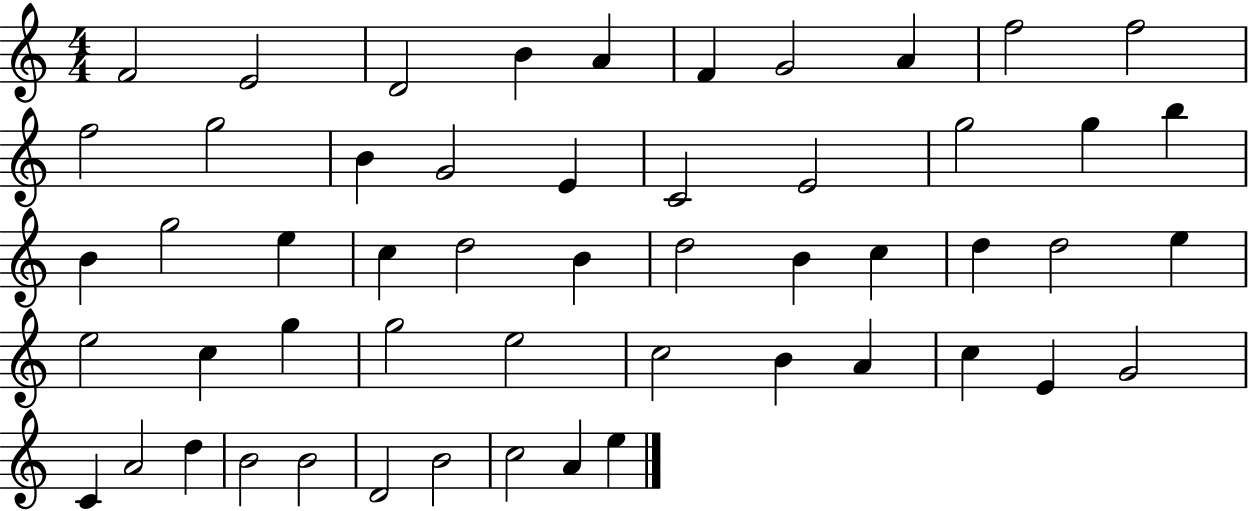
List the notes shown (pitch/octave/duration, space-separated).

F4/h E4/h D4/h B4/q A4/q F4/q G4/h A4/q F5/h F5/h F5/h G5/h B4/q G4/h E4/q C4/h E4/h G5/h G5/q B5/q B4/q G5/h E5/q C5/q D5/h B4/q D5/h B4/q C5/q D5/q D5/h E5/q E5/h C5/q G5/q G5/h E5/h C5/h B4/q A4/q C5/q E4/q G4/h C4/q A4/h D5/q B4/h B4/h D4/h B4/h C5/h A4/q E5/q